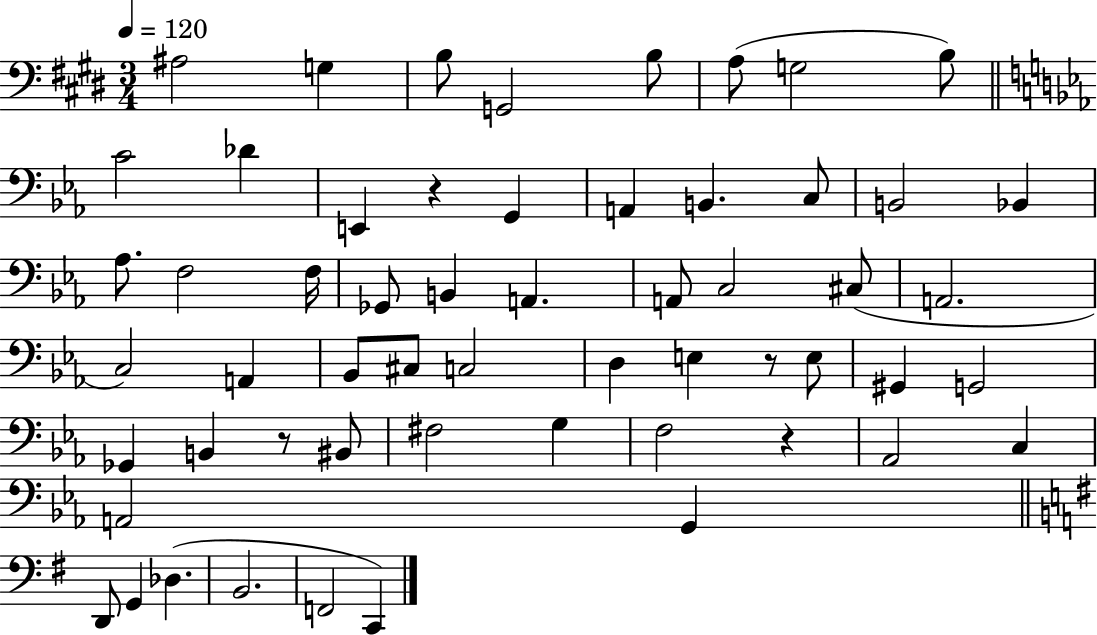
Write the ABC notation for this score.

X:1
T:
M:3/4
L:1/8
Q:1/4=120
K:E clef=bass
^A,4 =G,2 | B, =G,,4 B, | (A, =G,4 B,) ||
K:Eb clef=bass
C4 _D2 | =E,,2 z2 G,,2 | =A,,2 =B,,3 C, | =B,,4 _B,,2 |
A,3/2 F,4 F,/2 | _G,, =B,,2 =A,,3 | =A,, C,4 (^C, | =A,,6 |
C,4) =A,,2 | B,, ^C, =C,4 | D,2 =E,2 z =E, | ^G,,2 =G,,4 |
_G,,2 =B,,2 z ^B,, | ^F,4 G,2 | F,4 z2 | A,,4 C,2 |
=A,,4 G,,2 ||
K:G clef=bass
D,, G,,2 (_D,3 | B,,6 | =F,,4 C,,2) |]